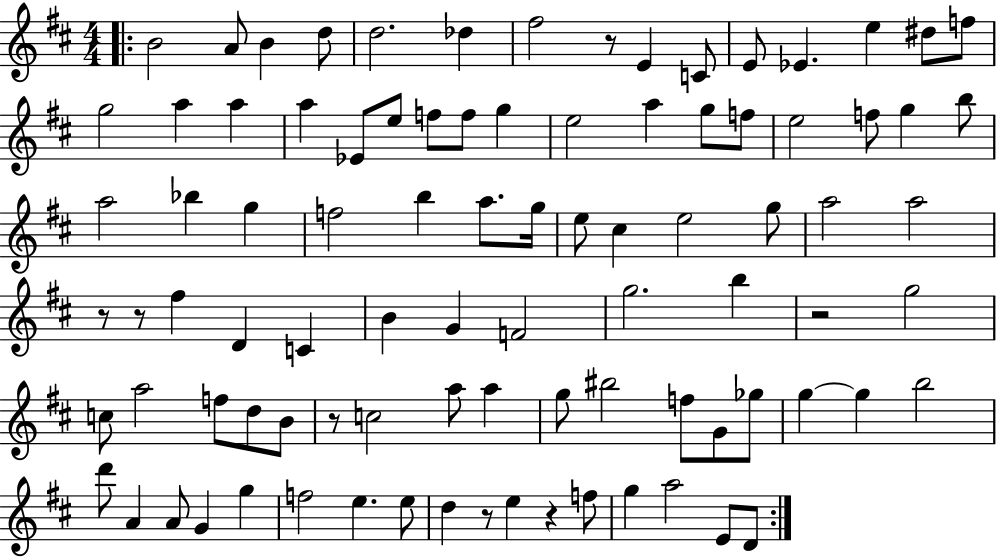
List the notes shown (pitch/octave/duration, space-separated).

B4/h A4/e B4/q D5/e D5/h. Db5/q F#5/h R/e E4/q C4/e E4/e Eb4/q. E5/q D#5/e F5/e G5/h A5/q A5/q A5/q Eb4/e E5/e F5/e F5/e G5/q E5/h A5/q G5/e F5/e E5/h F5/e G5/q B5/e A5/h Bb5/q G5/q F5/h B5/q A5/e. G5/s E5/e C#5/q E5/h G5/e A5/h A5/h R/e R/e F#5/q D4/q C4/q B4/q G4/q F4/h G5/h. B5/q R/h G5/h C5/e A5/h F5/e D5/e B4/e R/e C5/h A5/e A5/q G5/e B#5/h F5/e G4/e Gb5/e G5/q G5/q B5/h D6/e A4/q A4/e G4/q G5/q F5/h E5/q. E5/e D5/q R/e E5/q R/q F5/e G5/q A5/h E4/e D4/e